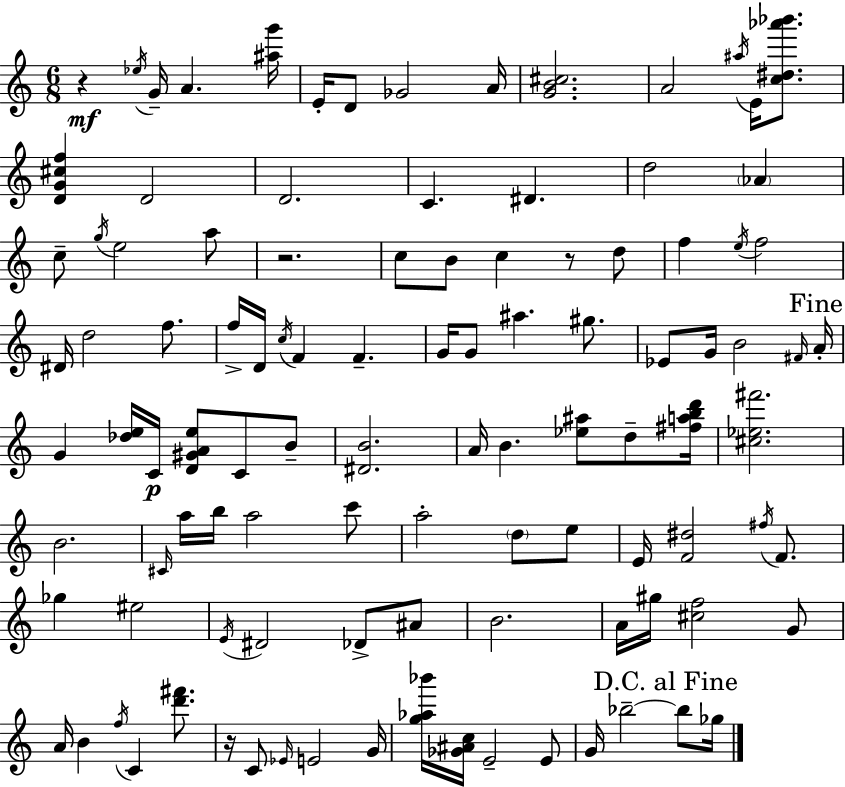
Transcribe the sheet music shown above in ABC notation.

X:1
T:
M:6/8
L:1/8
K:Am
!mf!z2 {/_e/2} !tenuto!G/2 A3 [^ag']/2 | .E/2 D _G4 A/2 | [GB^c]6 | A4 {/^a/2} E/2 [c^d_a'_b']3/2 |
[DG^cf]2 D4 | D6 | C3 ^D3 | d4 _A2 |
!tenuto!c {/g/2} e4 a | z6 | c B c2 z d | f2 {/e/2} f4 |
^D/2 =d4 f3/2 | !accent!f/2 D/2 {/c/2} F2 !tenuto!F3 | G/2 G ^a3 ^g3/2 | _E G/2 B4 {^F/2} .A/2 "^Fine"|
G2 [_de]/2 !p!C/2 [=D^GAe] C !tenuto!B | [^DB]6 | A/2 B3 [_e^a] !tenuto!d [^f=abd']/2 | [^c_e^f']6 |
B6 | {^C/2} a/2 b/2 a4 =c' | .a4 d e | E/2 [F^d]4 {/^f/2} =F3/2 |
_g2 ^e4 | {/E/2} ^D4 !accent!_D ^A | B6 | A/2 ^g/2 [^cf]4 =G |
A/2 B2 {/f/2} C2 [d'^f']3/2 | z/2 C {_E/2} =E4 G/2 | [g_a_b']/2 [_G^Ac]/2 !tenuto!E4 E | G/2 !tenuto!_b4- _b _g/2 "^D.C. al Fine"|]